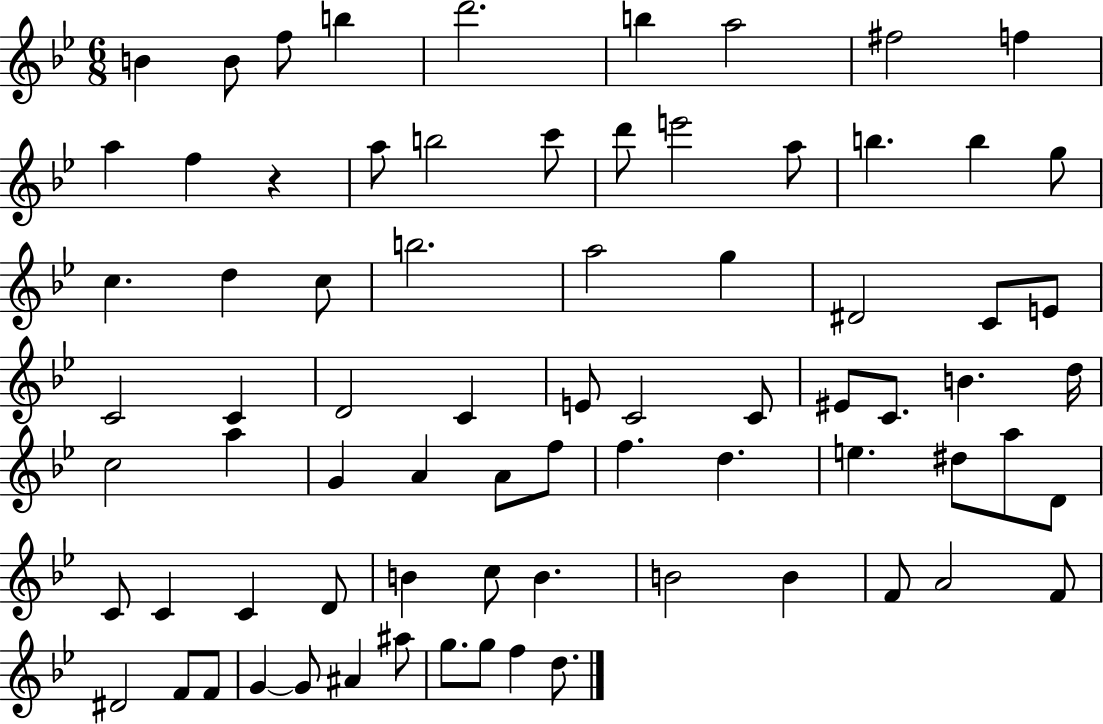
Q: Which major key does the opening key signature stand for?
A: Bb major